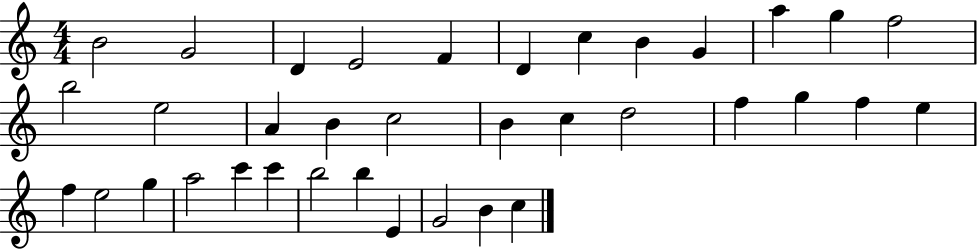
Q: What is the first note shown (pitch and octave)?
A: B4